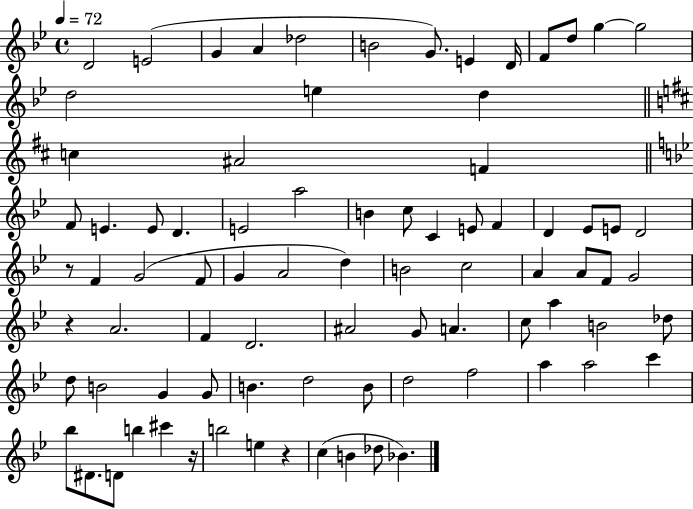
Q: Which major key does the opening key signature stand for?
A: Bb major